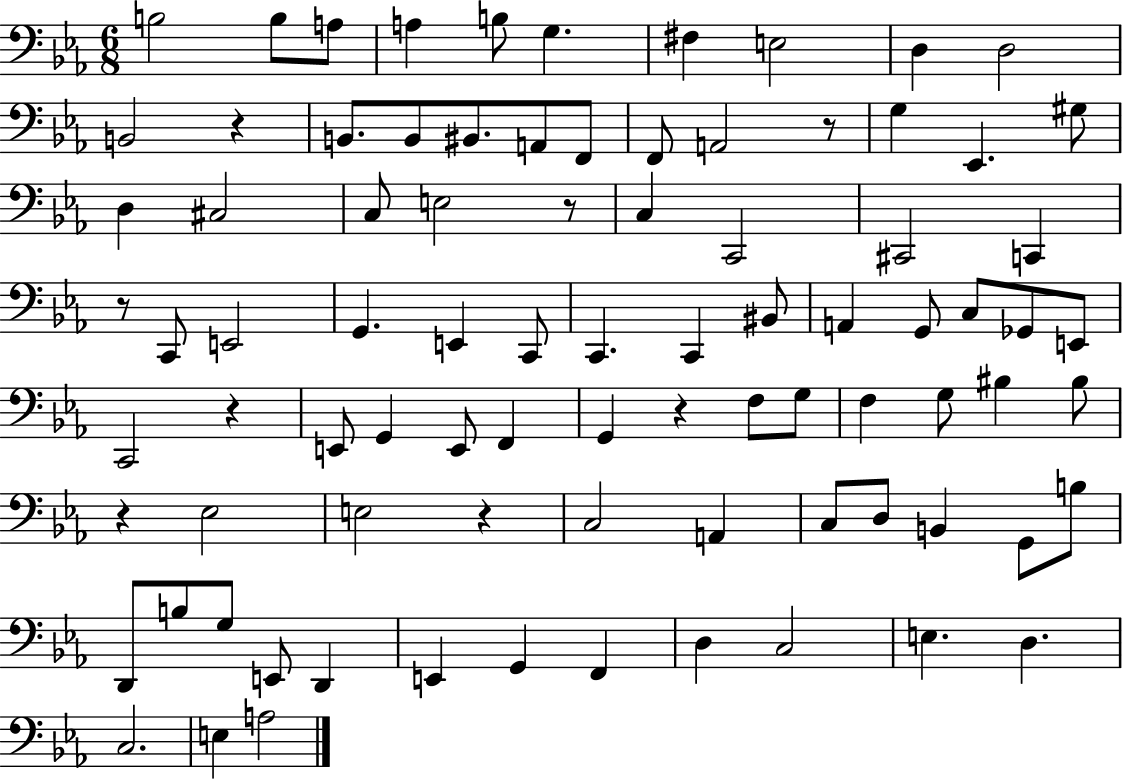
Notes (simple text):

B3/h B3/e A3/e A3/q B3/e G3/q. F#3/q E3/h D3/q D3/h B2/h R/q B2/e. B2/e B#2/e. A2/e F2/e F2/e A2/h R/e G3/q Eb2/q. G#3/e D3/q C#3/h C3/e E3/h R/e C3/q C2/h C#2/h C2/q R/e C2/e E2/h G2/q. E2/q C2/e C2/q. C2/q B#2/e A2/q G2/e C3/e Gb2/e E2/e C2/h R/q E2/e G2/q E2/e F2/q G2/q R/q F3/e G3/e F3/q G3/e B#3/q B#3/e R/q Eb3/h E3/h R/q C3/h A2/q C3/e D3/e B2/q G2/e B3/e D2/e B3/e G3/e E2/e D2/q E2/q G2/q F2/q D3/q C3/h E3/q. D3/q. C3/h. E3/q A3/h